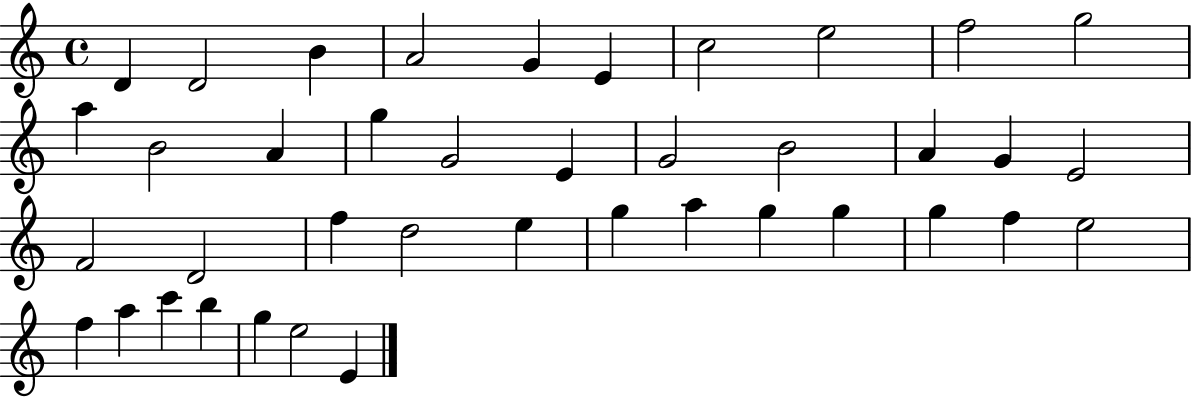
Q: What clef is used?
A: treble